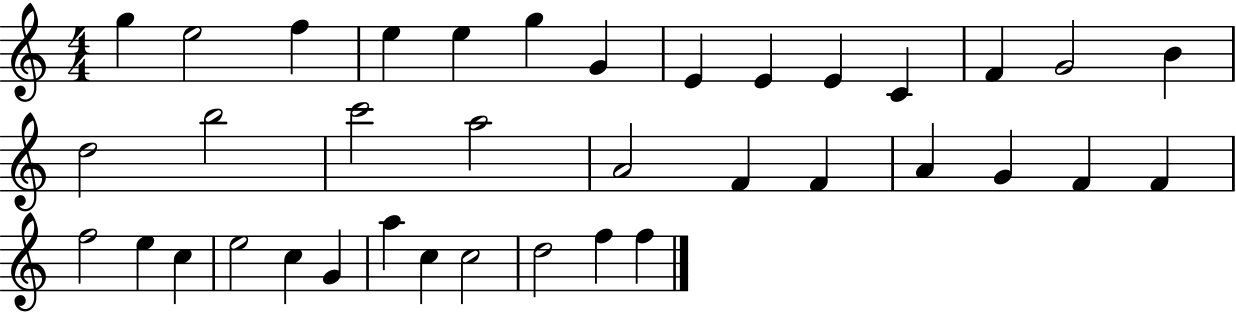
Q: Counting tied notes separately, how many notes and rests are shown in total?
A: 37